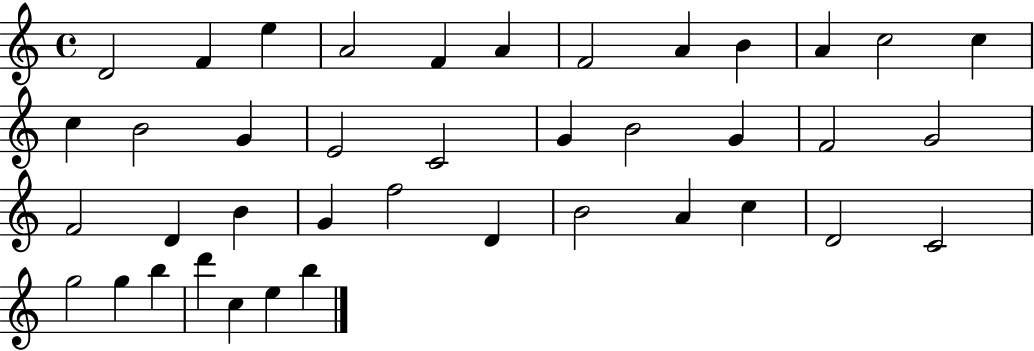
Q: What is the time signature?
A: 4/4